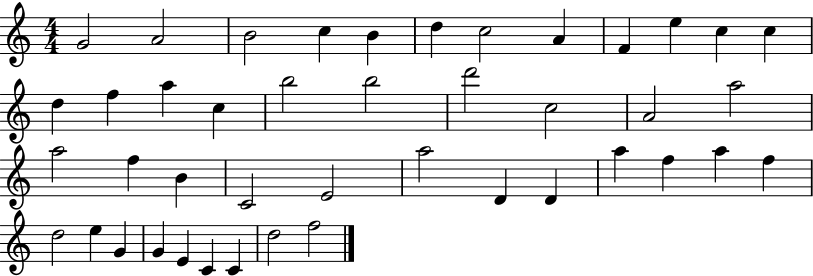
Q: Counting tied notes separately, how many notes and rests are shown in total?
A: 43